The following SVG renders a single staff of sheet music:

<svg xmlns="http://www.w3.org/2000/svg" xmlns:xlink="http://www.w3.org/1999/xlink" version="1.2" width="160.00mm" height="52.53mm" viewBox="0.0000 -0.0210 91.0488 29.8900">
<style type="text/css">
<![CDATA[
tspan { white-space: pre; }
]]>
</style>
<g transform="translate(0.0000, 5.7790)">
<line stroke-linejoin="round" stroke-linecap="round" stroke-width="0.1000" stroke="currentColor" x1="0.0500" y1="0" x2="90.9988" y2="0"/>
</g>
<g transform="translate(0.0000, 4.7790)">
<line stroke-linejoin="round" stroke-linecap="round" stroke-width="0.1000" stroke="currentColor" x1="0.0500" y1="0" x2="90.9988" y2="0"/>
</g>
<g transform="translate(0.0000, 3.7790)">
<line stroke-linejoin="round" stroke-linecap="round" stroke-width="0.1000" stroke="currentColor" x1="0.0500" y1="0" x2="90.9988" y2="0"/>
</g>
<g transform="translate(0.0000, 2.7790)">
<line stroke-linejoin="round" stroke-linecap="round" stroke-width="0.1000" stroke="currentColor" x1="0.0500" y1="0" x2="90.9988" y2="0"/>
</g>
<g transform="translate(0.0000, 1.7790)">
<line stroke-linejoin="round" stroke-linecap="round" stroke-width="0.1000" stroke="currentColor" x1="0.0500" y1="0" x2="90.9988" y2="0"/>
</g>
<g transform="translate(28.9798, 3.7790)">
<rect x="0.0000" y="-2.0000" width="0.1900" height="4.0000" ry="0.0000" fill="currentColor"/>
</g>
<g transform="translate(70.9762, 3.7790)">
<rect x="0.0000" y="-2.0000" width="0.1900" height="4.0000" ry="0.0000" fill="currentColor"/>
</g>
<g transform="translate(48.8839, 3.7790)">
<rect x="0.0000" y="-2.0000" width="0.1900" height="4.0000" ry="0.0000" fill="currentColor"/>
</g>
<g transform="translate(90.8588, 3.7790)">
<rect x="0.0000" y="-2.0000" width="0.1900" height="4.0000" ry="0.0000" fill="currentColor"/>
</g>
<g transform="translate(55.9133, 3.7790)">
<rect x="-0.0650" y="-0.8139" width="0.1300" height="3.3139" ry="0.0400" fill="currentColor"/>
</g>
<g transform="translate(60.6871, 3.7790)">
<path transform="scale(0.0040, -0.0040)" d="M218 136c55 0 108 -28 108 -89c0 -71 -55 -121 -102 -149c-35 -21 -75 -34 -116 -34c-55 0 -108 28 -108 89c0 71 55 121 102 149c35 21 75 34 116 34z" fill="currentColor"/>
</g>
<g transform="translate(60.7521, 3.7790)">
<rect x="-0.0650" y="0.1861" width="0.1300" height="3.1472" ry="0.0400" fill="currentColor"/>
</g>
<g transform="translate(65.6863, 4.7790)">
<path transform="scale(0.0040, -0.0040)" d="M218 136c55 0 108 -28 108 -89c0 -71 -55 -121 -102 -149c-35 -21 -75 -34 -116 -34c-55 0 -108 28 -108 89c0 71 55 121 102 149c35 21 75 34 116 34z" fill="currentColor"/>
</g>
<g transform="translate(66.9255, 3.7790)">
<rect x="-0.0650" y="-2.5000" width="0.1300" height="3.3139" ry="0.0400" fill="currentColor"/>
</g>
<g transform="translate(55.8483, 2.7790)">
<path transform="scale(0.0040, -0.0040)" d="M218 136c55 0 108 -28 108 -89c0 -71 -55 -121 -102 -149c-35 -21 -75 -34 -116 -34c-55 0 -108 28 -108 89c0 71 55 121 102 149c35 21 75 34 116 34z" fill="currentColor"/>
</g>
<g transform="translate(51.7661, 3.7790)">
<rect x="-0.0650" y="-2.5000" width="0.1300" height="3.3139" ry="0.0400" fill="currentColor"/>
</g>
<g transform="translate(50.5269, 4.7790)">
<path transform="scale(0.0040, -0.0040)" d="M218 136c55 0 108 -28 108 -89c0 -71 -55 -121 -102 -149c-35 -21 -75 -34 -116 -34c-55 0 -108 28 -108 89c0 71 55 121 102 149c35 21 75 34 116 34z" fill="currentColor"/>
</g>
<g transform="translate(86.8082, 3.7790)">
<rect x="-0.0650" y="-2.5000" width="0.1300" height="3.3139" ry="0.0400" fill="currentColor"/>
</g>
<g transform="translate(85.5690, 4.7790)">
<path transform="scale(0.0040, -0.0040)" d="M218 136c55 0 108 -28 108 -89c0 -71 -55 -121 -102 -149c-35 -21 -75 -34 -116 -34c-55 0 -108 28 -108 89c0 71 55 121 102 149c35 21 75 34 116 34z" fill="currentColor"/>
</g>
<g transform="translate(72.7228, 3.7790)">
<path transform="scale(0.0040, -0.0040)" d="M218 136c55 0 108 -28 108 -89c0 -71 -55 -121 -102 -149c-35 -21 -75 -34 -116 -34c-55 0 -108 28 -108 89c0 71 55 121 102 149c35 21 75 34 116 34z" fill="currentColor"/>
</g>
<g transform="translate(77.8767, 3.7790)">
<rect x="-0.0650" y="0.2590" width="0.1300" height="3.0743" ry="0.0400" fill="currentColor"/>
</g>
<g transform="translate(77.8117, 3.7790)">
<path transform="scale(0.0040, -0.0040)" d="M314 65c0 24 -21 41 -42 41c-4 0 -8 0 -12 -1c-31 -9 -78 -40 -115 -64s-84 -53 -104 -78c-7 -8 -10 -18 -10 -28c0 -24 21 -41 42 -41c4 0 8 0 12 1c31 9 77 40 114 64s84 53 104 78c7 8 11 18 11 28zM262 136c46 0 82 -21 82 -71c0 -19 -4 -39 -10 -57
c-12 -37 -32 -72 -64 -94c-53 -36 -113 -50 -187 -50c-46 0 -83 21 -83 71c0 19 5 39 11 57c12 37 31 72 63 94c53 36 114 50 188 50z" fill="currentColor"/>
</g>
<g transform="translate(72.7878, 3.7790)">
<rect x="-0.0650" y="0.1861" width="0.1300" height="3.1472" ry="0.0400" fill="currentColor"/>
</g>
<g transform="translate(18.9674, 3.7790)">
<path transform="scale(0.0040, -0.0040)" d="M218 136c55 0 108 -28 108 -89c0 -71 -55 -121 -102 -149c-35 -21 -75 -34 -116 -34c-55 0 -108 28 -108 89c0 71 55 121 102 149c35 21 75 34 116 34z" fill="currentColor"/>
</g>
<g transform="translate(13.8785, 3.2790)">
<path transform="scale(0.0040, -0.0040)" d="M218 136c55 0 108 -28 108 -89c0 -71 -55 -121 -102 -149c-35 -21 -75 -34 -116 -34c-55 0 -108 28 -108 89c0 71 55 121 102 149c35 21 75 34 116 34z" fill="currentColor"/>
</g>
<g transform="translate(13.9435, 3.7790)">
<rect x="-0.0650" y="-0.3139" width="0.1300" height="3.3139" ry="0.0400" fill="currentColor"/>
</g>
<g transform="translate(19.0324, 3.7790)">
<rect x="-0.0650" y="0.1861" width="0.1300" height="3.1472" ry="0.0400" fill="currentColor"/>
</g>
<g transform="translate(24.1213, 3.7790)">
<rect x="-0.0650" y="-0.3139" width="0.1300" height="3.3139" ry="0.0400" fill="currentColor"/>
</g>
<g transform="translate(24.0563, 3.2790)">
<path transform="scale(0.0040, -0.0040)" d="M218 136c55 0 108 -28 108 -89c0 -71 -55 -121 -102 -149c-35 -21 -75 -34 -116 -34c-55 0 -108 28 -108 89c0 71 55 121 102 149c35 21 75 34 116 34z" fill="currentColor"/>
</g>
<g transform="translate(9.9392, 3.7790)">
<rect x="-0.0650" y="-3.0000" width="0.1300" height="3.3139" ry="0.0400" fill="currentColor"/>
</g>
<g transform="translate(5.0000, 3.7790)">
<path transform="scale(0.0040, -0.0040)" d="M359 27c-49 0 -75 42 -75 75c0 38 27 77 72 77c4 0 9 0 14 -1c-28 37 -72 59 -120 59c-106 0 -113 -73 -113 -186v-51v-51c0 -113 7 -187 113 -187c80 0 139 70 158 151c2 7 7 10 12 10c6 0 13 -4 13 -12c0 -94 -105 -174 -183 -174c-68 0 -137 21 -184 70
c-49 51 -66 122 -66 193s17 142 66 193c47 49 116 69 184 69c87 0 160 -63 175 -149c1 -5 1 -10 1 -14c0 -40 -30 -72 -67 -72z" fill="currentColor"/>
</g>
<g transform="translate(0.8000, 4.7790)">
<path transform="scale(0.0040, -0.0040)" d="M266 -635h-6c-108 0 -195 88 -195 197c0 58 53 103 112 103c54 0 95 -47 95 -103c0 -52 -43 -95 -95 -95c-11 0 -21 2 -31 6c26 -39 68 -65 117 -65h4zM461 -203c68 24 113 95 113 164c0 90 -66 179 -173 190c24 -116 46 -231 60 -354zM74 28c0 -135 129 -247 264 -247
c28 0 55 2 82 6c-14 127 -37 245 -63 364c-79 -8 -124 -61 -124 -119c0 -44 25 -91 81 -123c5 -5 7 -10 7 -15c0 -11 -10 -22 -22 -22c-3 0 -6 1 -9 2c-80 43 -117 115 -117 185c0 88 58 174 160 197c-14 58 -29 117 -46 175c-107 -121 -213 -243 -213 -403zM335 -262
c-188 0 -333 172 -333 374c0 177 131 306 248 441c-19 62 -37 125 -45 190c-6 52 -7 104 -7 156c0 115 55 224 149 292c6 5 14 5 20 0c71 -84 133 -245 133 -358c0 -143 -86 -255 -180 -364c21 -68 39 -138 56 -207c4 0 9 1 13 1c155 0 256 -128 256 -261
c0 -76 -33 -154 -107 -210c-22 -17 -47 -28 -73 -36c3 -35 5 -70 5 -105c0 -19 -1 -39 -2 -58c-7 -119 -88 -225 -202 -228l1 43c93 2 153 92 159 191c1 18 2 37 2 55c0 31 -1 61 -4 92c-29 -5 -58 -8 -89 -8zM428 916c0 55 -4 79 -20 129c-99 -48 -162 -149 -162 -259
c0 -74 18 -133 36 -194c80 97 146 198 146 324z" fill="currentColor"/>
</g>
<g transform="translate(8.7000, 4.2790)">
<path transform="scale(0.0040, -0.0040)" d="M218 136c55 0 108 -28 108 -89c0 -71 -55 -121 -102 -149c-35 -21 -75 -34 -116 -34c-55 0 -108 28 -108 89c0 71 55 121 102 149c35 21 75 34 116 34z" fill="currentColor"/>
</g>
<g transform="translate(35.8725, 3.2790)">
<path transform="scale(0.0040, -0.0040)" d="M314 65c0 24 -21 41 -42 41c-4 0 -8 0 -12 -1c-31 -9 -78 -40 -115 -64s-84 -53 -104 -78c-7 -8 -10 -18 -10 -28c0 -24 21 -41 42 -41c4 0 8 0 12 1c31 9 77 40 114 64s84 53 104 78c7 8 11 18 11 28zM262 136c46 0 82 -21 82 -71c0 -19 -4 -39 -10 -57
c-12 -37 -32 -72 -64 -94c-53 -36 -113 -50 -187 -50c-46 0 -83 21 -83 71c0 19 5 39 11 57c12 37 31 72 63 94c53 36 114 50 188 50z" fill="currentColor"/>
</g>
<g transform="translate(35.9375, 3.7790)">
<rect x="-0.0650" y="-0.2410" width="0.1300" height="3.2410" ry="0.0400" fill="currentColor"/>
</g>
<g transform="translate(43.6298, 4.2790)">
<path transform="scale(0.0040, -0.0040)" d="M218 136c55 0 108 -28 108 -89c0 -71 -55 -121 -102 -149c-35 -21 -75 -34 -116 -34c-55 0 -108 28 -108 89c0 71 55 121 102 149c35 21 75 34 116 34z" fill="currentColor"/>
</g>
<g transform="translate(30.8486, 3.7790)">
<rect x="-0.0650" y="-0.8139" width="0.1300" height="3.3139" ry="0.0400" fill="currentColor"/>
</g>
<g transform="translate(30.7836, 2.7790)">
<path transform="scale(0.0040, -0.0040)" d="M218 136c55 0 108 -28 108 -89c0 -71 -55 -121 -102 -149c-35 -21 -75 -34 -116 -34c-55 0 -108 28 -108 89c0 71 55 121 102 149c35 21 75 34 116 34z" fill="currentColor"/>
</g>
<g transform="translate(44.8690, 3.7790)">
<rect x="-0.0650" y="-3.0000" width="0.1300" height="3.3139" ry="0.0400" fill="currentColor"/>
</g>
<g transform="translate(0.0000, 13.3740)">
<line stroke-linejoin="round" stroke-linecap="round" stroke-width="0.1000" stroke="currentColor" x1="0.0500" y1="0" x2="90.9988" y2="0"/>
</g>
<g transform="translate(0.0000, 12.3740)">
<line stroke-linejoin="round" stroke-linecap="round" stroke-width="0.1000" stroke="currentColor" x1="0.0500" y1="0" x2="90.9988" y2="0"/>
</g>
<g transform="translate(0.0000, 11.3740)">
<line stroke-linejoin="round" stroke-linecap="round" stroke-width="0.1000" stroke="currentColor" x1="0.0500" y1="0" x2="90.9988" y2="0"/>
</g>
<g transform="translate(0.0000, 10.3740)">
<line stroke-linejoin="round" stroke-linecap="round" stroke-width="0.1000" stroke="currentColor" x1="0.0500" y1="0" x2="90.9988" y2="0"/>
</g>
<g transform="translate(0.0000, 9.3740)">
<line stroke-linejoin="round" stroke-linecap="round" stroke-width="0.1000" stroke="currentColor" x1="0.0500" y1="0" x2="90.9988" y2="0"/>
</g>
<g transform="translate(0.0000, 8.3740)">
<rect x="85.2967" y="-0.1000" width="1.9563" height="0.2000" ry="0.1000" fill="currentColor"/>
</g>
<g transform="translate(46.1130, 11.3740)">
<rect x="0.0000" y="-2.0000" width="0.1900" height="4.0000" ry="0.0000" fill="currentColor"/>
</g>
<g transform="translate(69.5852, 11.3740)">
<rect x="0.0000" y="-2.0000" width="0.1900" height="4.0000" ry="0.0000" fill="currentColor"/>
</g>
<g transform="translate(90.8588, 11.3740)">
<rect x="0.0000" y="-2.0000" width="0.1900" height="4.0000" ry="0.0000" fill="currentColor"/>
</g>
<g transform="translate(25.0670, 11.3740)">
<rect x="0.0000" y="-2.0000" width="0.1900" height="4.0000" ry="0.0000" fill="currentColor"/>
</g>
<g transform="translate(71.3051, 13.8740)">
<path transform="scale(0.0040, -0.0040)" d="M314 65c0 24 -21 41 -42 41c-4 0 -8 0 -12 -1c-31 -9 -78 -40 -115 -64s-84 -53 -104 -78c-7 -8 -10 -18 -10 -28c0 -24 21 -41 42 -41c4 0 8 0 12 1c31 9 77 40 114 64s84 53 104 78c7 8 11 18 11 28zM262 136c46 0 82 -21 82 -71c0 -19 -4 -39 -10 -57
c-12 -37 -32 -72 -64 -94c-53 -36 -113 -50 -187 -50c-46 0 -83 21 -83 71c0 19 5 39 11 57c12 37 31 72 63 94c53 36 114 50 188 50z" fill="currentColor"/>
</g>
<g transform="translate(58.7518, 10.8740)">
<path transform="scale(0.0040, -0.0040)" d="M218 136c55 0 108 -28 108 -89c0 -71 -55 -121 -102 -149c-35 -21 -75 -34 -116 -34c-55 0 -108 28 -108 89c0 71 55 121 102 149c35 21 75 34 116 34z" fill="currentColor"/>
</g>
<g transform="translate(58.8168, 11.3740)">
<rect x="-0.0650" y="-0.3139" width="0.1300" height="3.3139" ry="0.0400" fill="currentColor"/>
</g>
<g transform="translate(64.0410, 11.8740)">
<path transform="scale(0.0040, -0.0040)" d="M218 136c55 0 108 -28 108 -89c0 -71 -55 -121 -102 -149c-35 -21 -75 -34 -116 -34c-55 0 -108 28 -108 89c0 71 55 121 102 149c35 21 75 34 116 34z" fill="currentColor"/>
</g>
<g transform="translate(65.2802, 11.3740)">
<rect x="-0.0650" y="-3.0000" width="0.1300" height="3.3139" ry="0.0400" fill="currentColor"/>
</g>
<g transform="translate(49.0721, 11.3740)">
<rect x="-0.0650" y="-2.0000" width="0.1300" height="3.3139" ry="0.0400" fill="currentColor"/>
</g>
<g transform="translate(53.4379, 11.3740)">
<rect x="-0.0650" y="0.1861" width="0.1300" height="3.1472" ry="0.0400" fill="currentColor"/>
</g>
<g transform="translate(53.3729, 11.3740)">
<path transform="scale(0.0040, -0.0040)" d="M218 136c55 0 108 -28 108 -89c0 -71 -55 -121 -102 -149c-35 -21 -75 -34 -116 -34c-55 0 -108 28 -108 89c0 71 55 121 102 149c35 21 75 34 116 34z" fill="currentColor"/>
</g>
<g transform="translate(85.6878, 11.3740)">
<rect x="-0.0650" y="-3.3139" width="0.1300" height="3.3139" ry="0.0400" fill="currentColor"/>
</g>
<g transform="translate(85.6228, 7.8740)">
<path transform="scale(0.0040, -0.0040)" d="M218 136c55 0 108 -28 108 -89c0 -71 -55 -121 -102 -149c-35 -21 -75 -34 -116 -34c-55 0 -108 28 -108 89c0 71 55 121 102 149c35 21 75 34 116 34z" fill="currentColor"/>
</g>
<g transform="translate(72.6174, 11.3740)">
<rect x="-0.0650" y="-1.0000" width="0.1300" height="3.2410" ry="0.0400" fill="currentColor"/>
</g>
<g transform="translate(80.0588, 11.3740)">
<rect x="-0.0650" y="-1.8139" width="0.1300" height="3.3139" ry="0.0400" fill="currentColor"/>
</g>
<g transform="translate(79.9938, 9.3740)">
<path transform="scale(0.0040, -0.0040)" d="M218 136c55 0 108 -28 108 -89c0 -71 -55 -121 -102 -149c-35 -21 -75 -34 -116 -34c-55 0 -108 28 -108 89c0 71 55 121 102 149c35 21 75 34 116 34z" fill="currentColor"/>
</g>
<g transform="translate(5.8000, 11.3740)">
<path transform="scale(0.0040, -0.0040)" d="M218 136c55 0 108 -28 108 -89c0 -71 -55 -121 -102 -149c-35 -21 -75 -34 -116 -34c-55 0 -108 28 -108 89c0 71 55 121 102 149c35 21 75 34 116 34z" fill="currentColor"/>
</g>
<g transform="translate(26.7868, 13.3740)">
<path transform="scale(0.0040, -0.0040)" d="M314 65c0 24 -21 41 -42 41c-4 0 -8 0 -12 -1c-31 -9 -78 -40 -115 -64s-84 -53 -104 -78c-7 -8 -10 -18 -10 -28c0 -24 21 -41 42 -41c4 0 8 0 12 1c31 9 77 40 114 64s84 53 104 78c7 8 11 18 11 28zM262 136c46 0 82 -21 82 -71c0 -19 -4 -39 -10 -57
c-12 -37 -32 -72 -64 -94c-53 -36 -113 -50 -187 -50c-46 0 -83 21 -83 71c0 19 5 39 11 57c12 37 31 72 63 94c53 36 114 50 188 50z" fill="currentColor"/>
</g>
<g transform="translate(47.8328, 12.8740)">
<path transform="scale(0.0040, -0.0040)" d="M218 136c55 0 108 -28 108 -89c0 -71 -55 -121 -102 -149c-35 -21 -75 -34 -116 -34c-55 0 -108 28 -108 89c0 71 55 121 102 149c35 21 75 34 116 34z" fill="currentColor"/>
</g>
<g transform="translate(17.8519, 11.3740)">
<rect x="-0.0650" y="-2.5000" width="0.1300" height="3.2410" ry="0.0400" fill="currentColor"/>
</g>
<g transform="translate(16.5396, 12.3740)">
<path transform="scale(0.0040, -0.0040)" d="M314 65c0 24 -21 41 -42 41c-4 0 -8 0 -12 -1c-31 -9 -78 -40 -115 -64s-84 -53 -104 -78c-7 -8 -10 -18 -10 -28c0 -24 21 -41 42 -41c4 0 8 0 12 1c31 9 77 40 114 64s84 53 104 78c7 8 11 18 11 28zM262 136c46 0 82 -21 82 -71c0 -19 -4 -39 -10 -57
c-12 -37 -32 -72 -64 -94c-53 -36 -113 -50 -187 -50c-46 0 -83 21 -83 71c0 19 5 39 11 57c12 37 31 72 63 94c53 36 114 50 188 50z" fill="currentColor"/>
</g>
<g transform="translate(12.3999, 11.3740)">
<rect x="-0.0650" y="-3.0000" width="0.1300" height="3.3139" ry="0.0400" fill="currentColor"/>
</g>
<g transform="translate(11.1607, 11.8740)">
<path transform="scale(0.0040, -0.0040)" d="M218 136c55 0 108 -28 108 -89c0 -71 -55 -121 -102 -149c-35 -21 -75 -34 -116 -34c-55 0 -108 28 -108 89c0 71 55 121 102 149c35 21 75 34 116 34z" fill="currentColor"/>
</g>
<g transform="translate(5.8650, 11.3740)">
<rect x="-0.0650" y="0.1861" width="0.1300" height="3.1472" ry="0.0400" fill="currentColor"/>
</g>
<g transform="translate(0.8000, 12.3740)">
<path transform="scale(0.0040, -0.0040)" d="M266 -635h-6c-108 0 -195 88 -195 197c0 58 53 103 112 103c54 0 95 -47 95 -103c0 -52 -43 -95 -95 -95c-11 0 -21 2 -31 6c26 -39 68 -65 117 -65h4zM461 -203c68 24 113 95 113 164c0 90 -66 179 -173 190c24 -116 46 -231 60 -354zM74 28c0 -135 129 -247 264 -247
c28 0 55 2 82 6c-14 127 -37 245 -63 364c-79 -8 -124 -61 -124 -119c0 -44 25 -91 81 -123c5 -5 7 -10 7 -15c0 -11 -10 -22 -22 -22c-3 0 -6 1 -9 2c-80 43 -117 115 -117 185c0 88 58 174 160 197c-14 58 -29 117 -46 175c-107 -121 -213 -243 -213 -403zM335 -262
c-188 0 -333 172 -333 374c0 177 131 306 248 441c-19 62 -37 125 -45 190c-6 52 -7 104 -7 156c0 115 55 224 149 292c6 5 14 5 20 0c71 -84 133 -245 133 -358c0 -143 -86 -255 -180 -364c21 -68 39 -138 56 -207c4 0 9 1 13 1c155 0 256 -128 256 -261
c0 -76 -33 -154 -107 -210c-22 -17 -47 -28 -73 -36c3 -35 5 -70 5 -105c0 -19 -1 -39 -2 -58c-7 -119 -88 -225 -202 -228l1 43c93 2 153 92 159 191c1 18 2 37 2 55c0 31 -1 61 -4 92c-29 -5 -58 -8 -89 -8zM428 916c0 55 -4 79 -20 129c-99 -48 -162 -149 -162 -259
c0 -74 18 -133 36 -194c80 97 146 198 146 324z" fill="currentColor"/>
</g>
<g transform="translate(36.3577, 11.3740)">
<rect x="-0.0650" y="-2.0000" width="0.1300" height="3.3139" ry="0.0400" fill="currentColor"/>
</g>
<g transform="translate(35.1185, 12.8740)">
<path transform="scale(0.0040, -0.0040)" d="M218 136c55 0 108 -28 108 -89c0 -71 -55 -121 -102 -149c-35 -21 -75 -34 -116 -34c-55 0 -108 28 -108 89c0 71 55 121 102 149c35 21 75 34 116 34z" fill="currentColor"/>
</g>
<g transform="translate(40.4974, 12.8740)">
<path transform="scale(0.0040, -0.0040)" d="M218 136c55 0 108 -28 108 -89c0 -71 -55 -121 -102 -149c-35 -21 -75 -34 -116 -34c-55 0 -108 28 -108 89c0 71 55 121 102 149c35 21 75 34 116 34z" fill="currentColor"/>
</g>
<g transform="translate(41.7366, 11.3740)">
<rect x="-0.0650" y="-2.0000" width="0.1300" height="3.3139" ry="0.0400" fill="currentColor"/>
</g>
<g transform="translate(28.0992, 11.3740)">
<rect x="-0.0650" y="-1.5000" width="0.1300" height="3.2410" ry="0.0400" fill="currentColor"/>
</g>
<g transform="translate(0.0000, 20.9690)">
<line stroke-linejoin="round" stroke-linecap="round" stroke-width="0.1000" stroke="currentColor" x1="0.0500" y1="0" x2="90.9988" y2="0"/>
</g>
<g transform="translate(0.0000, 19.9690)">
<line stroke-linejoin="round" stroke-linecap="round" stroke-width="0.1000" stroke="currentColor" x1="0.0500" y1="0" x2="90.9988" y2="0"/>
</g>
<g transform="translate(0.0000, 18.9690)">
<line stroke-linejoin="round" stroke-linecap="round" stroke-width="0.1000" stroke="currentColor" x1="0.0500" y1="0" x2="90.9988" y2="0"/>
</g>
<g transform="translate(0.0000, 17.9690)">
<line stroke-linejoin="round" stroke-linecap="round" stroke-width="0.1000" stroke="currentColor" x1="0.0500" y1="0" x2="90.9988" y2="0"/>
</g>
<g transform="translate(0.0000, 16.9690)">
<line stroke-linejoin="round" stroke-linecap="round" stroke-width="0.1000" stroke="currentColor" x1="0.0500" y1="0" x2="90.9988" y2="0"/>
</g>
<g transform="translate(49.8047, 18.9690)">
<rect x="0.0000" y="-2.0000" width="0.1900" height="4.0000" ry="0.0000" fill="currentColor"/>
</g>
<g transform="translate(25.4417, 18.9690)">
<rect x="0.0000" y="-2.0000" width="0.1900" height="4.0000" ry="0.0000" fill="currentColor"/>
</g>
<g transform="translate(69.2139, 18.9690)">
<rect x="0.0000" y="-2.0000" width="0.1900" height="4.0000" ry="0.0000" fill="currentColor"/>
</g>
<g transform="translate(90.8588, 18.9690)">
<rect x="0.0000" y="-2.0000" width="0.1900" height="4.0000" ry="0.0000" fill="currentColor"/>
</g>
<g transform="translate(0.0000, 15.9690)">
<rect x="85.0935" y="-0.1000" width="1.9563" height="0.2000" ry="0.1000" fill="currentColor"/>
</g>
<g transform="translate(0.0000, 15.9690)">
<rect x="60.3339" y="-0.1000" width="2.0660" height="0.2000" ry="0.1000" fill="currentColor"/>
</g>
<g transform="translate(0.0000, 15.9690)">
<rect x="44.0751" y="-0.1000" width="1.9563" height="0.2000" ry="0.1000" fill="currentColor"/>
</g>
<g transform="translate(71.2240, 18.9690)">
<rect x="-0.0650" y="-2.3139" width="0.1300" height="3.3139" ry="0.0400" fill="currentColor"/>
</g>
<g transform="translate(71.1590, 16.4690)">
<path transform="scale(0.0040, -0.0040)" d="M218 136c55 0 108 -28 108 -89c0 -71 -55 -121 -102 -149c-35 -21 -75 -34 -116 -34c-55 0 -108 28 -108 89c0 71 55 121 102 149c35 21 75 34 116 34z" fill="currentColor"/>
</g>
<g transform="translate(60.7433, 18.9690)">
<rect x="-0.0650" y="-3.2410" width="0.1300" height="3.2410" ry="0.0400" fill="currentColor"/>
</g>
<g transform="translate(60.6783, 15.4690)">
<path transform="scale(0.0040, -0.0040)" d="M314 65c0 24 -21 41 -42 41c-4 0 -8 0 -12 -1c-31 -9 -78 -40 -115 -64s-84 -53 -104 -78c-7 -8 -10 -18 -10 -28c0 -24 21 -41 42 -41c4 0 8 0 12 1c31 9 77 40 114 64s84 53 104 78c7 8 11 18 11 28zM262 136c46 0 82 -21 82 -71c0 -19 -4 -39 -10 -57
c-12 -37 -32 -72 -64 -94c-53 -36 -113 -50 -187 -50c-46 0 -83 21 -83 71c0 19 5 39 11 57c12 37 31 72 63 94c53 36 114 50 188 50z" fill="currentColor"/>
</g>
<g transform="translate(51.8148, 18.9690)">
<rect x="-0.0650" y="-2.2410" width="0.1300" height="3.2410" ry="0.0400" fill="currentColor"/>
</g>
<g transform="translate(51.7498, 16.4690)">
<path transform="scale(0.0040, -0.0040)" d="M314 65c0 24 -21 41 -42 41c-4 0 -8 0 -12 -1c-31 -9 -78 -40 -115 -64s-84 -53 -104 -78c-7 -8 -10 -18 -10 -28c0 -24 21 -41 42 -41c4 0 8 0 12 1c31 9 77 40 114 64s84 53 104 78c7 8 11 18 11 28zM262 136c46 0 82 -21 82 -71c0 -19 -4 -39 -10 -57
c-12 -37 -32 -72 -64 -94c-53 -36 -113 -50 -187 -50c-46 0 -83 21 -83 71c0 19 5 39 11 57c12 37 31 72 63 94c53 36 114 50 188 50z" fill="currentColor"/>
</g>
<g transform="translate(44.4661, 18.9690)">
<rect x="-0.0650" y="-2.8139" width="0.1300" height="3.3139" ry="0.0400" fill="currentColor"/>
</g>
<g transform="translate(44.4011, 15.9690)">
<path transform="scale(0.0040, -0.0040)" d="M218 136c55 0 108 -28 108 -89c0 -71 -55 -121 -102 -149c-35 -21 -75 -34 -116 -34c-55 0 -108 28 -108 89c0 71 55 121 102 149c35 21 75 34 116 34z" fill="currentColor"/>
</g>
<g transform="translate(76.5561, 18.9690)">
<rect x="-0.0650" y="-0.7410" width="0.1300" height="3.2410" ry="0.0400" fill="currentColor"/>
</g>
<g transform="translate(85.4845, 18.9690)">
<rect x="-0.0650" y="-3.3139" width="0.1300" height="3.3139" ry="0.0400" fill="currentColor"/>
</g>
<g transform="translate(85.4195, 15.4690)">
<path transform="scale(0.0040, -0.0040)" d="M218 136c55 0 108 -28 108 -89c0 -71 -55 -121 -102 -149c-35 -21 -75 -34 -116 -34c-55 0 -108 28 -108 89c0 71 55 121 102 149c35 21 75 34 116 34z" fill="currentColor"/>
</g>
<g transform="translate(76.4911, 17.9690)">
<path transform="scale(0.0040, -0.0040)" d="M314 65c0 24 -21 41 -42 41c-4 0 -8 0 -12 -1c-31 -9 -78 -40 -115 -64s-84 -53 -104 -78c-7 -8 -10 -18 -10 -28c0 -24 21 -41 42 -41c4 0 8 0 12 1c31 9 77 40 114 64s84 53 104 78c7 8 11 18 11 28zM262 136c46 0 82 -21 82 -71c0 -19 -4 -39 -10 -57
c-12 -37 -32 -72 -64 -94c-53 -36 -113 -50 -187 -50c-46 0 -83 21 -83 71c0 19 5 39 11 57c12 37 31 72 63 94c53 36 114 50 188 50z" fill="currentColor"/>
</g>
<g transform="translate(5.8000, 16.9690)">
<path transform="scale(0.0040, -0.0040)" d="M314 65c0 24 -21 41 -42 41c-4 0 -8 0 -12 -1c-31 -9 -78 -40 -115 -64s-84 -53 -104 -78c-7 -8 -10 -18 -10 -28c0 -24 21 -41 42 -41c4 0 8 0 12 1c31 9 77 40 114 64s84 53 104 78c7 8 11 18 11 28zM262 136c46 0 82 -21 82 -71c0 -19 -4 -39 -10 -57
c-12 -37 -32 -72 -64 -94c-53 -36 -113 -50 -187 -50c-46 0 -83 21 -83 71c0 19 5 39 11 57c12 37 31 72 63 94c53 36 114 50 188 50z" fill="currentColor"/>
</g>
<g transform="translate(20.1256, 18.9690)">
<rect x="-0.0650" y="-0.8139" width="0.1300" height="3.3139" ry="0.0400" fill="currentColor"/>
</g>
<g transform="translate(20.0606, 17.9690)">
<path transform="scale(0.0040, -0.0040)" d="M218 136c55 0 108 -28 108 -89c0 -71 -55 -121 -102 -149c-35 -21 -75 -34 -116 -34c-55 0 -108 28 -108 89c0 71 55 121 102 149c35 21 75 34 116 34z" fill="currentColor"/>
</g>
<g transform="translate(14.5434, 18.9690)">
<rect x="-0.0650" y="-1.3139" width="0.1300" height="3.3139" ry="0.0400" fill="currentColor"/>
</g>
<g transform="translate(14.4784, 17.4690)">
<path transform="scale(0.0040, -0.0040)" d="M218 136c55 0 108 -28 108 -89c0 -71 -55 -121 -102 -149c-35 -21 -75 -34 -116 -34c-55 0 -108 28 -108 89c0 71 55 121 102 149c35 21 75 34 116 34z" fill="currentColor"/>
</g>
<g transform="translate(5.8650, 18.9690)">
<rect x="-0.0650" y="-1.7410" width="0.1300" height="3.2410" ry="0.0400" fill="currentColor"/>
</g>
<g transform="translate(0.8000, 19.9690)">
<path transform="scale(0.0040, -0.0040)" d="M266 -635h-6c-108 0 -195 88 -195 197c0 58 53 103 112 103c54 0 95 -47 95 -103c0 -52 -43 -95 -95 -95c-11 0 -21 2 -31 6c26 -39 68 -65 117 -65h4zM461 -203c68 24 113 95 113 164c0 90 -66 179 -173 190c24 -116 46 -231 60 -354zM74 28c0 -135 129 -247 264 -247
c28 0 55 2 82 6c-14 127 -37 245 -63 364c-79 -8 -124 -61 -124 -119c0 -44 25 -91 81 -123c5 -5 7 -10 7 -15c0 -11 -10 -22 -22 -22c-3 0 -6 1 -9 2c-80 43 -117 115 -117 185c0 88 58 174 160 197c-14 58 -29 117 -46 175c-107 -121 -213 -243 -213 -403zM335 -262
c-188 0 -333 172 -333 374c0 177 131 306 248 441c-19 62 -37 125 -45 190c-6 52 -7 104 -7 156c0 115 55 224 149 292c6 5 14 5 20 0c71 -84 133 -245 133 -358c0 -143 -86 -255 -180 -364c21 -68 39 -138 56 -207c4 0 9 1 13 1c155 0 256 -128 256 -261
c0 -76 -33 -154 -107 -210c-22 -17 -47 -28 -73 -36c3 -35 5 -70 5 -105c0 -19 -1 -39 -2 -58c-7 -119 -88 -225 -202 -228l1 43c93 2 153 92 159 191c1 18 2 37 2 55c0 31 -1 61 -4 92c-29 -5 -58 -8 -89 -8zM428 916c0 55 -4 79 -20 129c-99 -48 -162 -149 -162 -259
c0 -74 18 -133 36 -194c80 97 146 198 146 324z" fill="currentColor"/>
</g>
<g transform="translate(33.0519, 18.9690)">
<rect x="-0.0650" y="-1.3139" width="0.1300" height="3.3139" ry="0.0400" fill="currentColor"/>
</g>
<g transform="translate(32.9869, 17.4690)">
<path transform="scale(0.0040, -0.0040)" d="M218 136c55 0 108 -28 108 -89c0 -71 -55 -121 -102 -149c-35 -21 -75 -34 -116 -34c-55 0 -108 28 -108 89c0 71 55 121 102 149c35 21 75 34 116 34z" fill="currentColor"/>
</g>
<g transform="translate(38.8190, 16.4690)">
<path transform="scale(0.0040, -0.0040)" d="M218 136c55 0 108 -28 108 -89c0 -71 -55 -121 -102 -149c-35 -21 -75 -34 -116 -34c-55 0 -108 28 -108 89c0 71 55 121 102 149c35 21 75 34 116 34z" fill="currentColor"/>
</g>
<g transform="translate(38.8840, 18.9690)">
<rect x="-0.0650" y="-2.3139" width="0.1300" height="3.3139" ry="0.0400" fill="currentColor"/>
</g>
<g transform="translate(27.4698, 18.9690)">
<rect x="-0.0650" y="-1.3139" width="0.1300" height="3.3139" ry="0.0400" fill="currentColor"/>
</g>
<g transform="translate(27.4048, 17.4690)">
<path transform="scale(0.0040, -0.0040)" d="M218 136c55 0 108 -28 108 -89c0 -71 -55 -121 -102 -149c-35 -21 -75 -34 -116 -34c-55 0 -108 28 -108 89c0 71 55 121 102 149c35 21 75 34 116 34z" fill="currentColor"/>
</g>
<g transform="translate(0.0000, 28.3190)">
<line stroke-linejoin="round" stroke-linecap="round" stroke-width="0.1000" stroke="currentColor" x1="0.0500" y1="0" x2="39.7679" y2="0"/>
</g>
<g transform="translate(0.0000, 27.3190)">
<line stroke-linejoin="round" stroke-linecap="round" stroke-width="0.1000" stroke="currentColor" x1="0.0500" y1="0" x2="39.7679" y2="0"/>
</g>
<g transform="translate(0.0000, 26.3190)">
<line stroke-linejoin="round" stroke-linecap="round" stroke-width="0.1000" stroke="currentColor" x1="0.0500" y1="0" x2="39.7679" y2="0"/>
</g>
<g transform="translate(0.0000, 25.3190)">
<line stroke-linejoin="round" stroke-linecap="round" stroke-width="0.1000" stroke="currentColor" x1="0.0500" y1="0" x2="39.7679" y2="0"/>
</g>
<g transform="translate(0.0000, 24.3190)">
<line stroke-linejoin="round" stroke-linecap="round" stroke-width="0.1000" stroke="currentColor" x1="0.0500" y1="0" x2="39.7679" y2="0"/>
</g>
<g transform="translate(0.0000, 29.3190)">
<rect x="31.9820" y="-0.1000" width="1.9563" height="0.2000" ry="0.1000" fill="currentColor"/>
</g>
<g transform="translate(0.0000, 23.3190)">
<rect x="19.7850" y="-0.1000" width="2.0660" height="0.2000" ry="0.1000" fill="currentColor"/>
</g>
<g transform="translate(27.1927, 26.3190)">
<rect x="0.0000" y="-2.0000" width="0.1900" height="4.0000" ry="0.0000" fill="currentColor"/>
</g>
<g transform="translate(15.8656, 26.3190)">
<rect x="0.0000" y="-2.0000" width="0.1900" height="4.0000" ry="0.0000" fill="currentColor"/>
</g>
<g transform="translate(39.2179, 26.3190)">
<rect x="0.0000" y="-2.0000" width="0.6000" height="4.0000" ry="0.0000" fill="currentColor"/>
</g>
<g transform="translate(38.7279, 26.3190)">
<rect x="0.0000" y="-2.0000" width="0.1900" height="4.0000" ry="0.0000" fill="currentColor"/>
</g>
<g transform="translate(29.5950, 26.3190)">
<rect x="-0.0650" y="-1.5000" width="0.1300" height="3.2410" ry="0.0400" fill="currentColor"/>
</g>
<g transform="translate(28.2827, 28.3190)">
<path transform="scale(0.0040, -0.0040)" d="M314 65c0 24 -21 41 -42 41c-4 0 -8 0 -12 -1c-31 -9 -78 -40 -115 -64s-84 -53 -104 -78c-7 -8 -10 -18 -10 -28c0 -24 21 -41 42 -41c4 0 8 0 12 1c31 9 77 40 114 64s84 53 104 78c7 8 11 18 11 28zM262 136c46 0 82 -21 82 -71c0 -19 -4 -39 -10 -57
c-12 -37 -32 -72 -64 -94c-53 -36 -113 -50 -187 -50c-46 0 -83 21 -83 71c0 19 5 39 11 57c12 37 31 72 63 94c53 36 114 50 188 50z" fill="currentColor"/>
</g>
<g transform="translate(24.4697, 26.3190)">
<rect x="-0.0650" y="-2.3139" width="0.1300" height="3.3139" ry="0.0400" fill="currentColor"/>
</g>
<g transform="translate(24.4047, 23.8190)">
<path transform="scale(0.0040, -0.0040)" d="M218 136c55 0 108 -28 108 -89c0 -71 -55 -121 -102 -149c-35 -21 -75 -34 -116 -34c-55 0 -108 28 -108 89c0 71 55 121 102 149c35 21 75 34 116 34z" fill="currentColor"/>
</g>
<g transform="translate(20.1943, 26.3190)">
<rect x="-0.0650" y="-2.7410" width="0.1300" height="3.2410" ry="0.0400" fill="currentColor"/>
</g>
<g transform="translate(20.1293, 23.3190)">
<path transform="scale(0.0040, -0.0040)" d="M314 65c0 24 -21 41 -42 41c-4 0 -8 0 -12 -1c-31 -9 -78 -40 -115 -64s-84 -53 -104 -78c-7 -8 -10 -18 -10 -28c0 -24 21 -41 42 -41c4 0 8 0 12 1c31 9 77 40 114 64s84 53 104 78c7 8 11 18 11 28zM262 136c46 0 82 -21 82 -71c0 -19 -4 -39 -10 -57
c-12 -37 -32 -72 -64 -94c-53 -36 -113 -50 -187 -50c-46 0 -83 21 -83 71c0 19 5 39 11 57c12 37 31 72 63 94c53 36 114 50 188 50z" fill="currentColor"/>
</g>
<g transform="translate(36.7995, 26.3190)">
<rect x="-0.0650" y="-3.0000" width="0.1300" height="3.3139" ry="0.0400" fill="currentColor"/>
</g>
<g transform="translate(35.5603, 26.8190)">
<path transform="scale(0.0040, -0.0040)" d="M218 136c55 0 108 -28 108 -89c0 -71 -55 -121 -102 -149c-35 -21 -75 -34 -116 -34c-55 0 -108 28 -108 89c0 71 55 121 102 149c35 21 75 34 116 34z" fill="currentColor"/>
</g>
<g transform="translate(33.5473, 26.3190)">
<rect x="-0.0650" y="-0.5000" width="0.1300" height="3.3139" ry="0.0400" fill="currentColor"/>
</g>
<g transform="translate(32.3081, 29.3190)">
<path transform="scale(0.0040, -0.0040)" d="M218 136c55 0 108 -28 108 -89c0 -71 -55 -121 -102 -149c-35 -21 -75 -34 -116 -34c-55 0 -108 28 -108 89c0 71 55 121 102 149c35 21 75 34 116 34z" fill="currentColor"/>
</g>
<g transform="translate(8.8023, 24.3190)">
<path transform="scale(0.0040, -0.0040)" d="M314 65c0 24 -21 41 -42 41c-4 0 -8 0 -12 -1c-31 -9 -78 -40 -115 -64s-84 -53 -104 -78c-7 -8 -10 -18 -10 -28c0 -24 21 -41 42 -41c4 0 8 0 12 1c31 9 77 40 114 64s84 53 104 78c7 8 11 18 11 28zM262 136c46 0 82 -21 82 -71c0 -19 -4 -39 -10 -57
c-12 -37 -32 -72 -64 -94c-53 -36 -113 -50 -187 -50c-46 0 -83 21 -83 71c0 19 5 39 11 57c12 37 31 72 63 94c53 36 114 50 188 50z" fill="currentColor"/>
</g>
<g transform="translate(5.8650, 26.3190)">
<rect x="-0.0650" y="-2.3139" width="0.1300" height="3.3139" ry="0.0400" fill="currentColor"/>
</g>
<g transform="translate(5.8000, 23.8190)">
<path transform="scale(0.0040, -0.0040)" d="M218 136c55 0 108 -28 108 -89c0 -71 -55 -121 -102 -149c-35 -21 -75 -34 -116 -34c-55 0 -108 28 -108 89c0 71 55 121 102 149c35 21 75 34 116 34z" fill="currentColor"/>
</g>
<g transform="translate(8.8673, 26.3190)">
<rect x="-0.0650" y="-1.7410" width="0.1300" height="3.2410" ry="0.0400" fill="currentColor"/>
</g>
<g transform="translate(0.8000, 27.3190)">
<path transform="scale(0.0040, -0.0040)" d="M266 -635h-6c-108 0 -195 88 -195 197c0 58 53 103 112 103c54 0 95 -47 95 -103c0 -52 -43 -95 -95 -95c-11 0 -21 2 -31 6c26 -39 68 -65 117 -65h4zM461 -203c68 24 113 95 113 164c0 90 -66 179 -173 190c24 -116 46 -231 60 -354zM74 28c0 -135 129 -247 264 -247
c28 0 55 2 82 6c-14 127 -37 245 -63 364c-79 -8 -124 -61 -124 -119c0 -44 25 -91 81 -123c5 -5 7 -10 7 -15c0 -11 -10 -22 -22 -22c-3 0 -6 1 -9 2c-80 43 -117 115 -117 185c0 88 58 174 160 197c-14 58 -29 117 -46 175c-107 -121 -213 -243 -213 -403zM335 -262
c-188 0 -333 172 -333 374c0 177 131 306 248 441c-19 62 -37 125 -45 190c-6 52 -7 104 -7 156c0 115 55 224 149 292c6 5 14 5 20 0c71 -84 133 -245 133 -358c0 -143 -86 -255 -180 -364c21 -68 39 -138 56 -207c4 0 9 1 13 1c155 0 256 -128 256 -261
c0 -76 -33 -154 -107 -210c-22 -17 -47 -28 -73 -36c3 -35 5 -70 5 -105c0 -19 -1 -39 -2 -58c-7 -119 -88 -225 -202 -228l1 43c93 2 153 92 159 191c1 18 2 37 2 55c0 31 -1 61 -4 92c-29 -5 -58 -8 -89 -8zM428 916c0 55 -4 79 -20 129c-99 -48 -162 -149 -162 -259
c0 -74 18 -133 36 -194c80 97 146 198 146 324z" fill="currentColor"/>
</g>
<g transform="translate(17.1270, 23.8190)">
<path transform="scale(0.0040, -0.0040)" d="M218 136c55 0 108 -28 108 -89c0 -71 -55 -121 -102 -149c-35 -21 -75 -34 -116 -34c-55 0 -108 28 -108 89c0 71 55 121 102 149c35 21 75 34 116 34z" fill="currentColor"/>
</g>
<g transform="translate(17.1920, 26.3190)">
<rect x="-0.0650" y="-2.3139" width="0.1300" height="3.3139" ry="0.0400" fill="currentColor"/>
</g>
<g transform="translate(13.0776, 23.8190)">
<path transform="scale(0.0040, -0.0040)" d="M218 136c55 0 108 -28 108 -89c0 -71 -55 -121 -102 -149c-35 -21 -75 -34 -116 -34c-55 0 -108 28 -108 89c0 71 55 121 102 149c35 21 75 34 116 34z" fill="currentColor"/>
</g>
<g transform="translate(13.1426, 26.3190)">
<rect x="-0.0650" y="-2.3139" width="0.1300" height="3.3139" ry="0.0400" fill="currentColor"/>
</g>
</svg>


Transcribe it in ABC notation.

X:1
T:
M:C
L:1/8
K:C
A2 c2 B2 c2 | d2 c4 A2 | G2 d2 B2 G2 | B2 B4 G2 |
B2 A2 G4 | E4 F2 F2 | F2 B2 c2 A2 | D4 f2 b2 |
f4 e2 d2 | e2 e2 g2 a2 | g4 b4 | g2 d4 b2 |
g2 f4 g2 | g2 a4 g2 | E4 C2 A2 |]